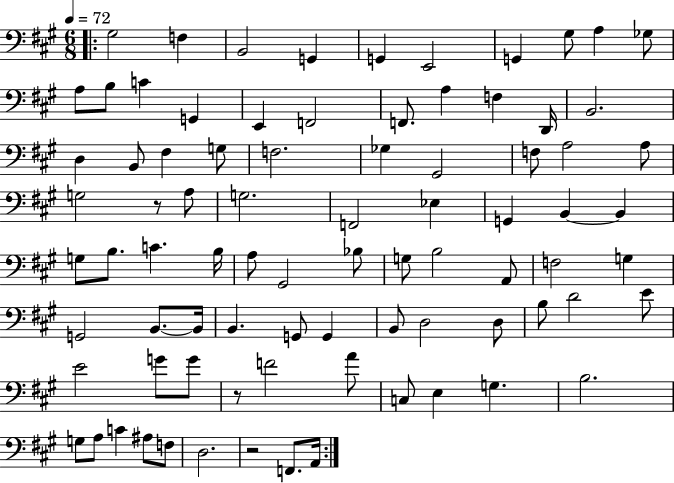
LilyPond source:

{
  \clef bass
  \numericTimeSignature
  \time 6/8
  \key a \major
  \tempo 4 = 72
  \repeat volta 2 { \bar ".|:" gis2 f4 | b,2 g,4 | g,4 e,2 | g,4 gis8 a4 ges8 | \break a8 b8 c'4 g,4 | e,4 f,2 | f,8. a4 f4 d,16 | b,2. | \break d4 b,8 fis4 g8 | f2. | ges4 gis,2 | f8 a2 a8 | \break g2 r8 a8 | g2. | f,2 ees4 | g,4 b,4~ b,4 | \break g8 b8. c'4. b16 | a8 gis,2 bes8 | g8 b2 a,8 | f2 g4 | \break g,2 b,8.~ b,16 | b,4. g,8 g,4 | b,8 d2 d8 | b8 d'2 e'8 | \break e'2 g'8 g'8 | r8 f'2 a'8 | c8 e4 g4. | b2. | \break g8 a8 c'4 ais8 f8 | d2. | r2 f,8. a,16 | }
}